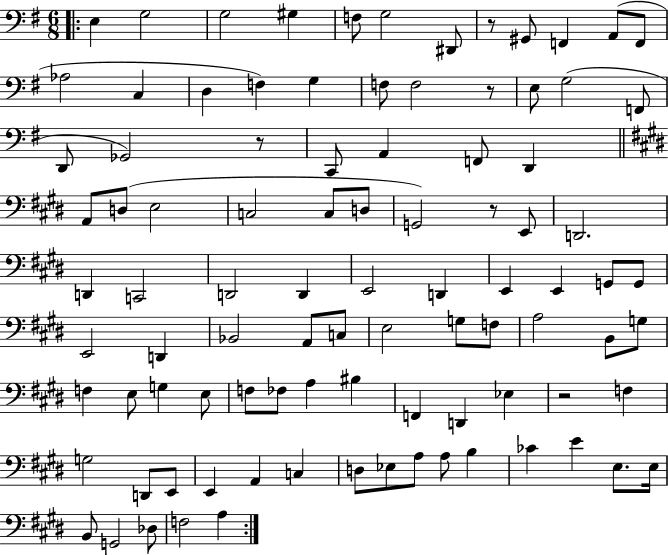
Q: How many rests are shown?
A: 5